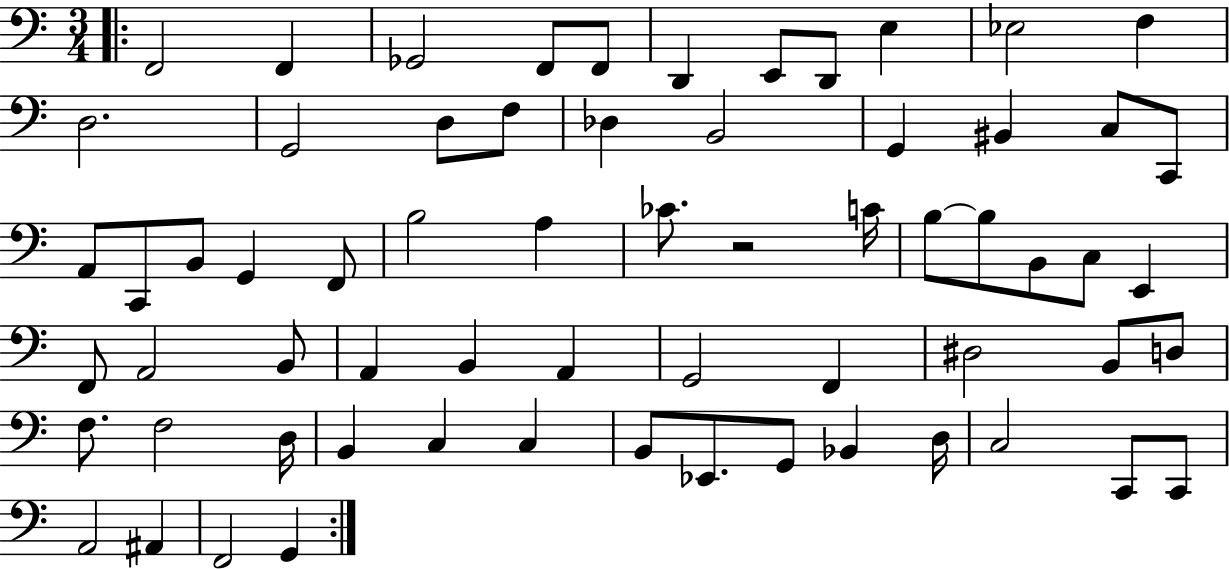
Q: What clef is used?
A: bass